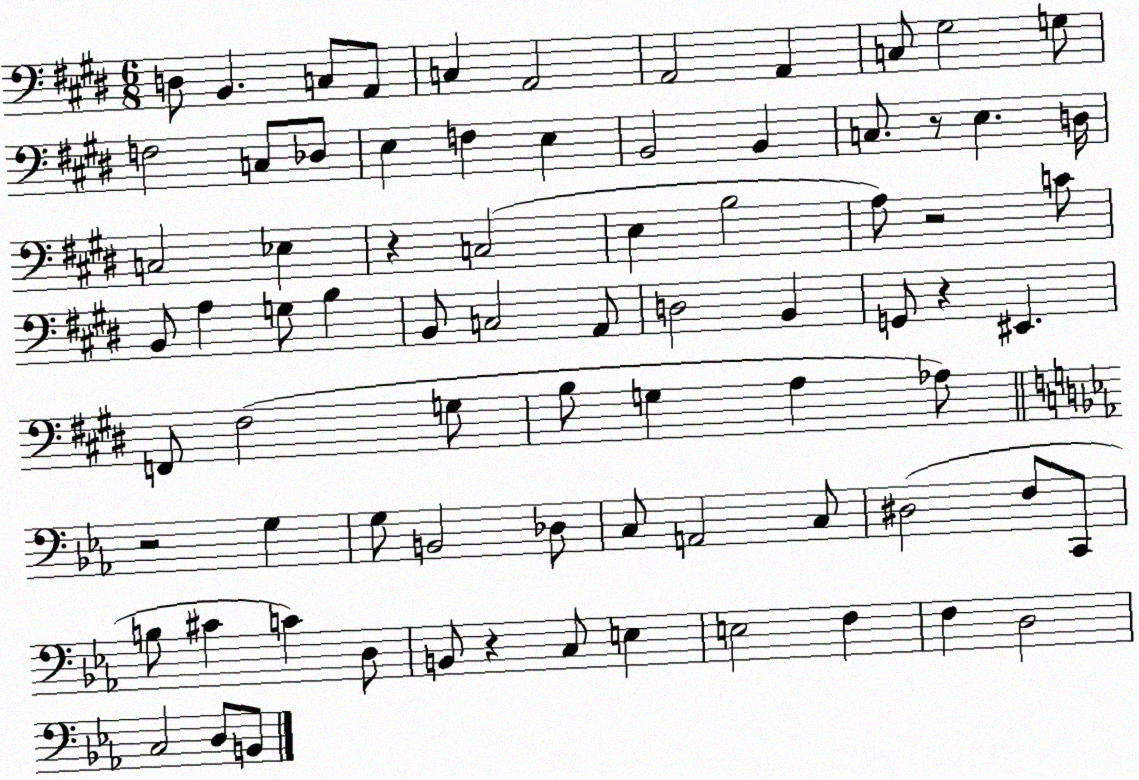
X:1
T:
M:6/8
L:1/8
K:E clef=bass
=D, B,,3 =C, A,, | =C,2 A,,4 | A,,4 A,,2 | =C, G,4 =G, |
=F,4 =C, _D, | E,2 =F,2 E,2 | B,,4 B,,2 | =C,3/2 z E,3 =D,/2 |
=C,4 _E,2 | z2 (=C,4 | E,2 B,4 | A,) z4 =C |
B,, A,2 =G, B,2 | B,, =C,4 A,, | =D,4 B,,2 | =G,, z2 ^E,,3 |
=F,, (^F,4 =G, | B, =G,2 A,2 _A,) ||
K:Eb clef=bass
z4 G,2 | G, =B,,4 _D, | C, =A,,4 C, | (^D,4 F, C,, |
=B, ^C2 =C2) D, | =B,, z2 C, =E,2 | =E,4 F,2 | F,2 D,4 |
C,4 D, =B,, |]